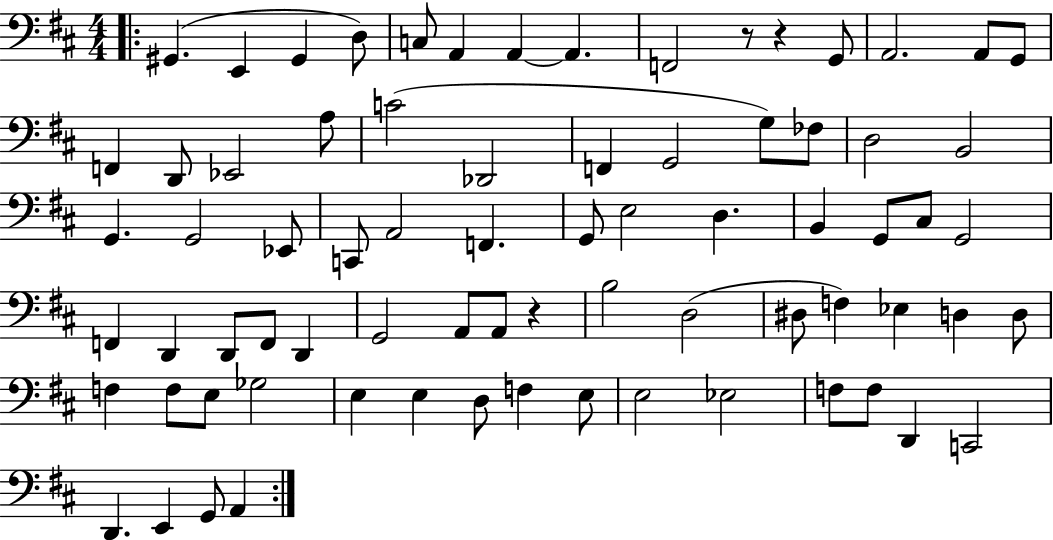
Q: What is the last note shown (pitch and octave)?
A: A2